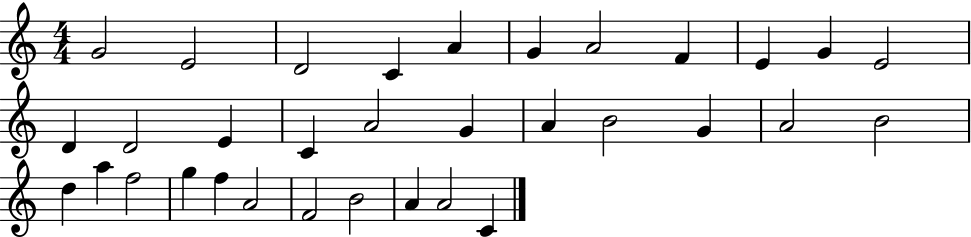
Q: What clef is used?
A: treble